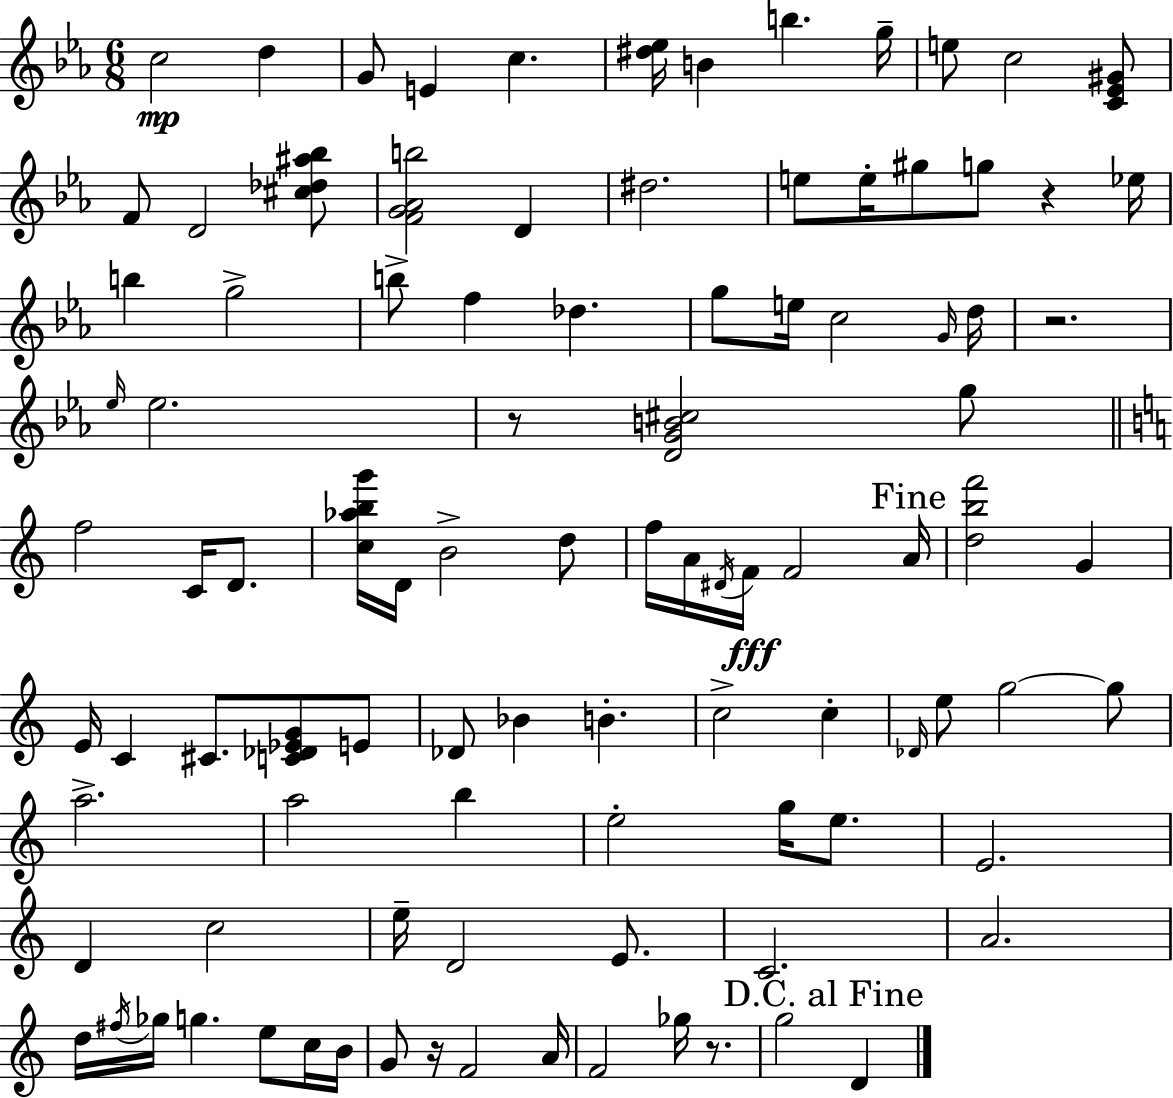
C5/h D5/q G4/e E4/q C5/q. [D#5,Eb5]/s B4/q B5/q. G5/s E5/e C5/h [C4,Eb4,G#4]/e F4/e D4/h [C#5,Db5,A#5,Bb5]/e [F4,G4,Ab4,B5]/h D4/q D#5/h. E5/e E5/s G#5/e G5/e R/q Eb5/s B5/q G5/h B5/e F5/q Db5/q. G5/e E5/s C5/h {G4/s} D5/s R/h. {Eb5/s} Eb5/h. R/e [D4,G4,B4,C#5]/h G5/e F5/h C4/s D4/e. [C5,Ab5,B5,G6]/s D4/s B4/h D5/e F5/s A4/s {D#4/s} F4/s F4/h A4/s [D5,B5,F6]/h G4/q E4/s C4/q C#4/e. [C4,Db4,Eb4,G4]/e E4/e Db4/e Bb4/q B4/q. C5/h C5/q {Db4/s} E5/e G5/h G5/e A5/h. A5/h B5/q E5/h G5/s E5/e. E4/h. D4/q C5/h E5/s D4/h E4/e. C4/h. A4/h. D5/s {F#5/s} Gb5/s G5/q. E5/e C5/s B4/s G4/e R/s F4/h A4/s F4/h Gb5/s R/e. G5/h D4/q